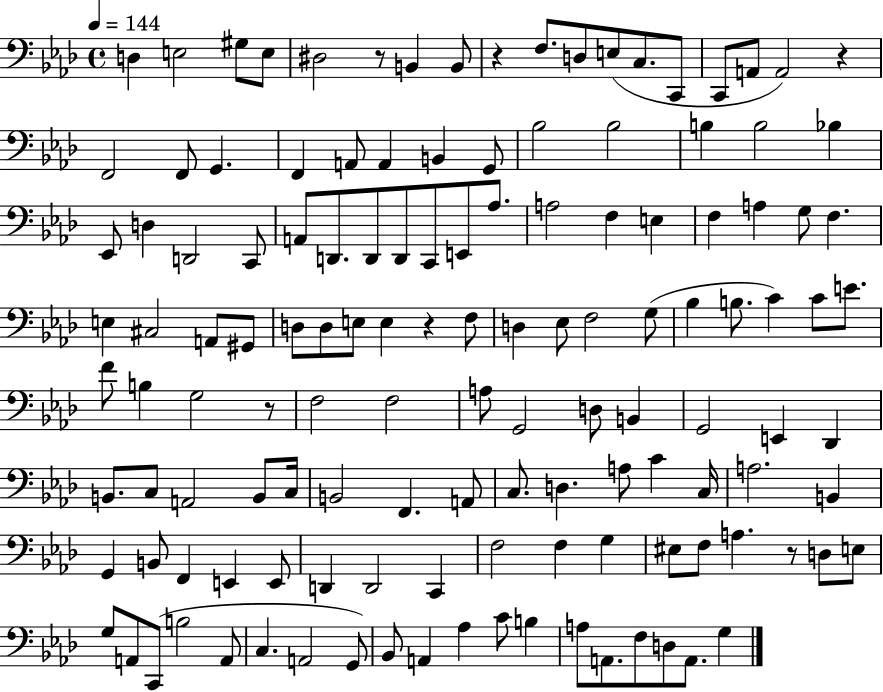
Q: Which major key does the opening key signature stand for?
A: Ab major